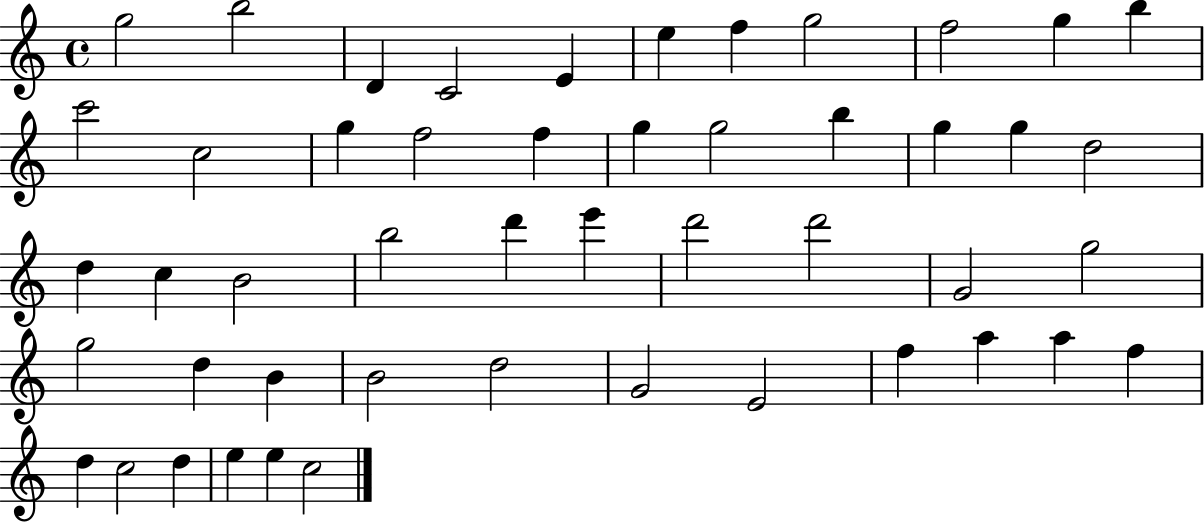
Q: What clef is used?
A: treble